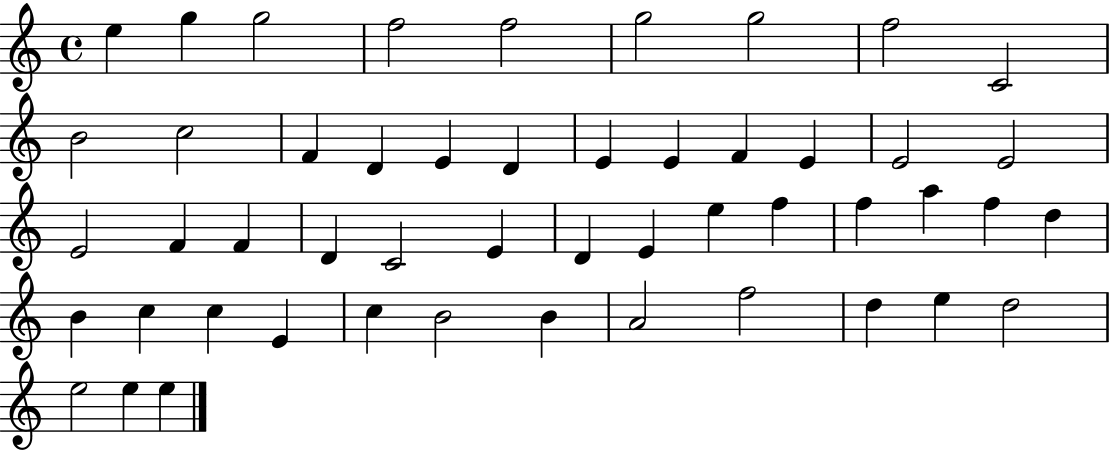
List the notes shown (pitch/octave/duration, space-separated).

E5/q G5/q G5/h F5/h F5/h G5/h G5/h F5/h C4/h B4/h C5/h F4/q D4/q E4/q D4/q E4/q E4/q F4/q E4/q E4/h E4/h E4/h F4/q F4/q D4/q C4/h E4/q D4/q E4/q E5/q F5/q F5/q A5/q F5/q D5/q B4/q C5/q C5/q E4/q C5/q B4/h B4/q A4/h F5/h D5/q E5/q D5/h E5/h E5/q E5/q